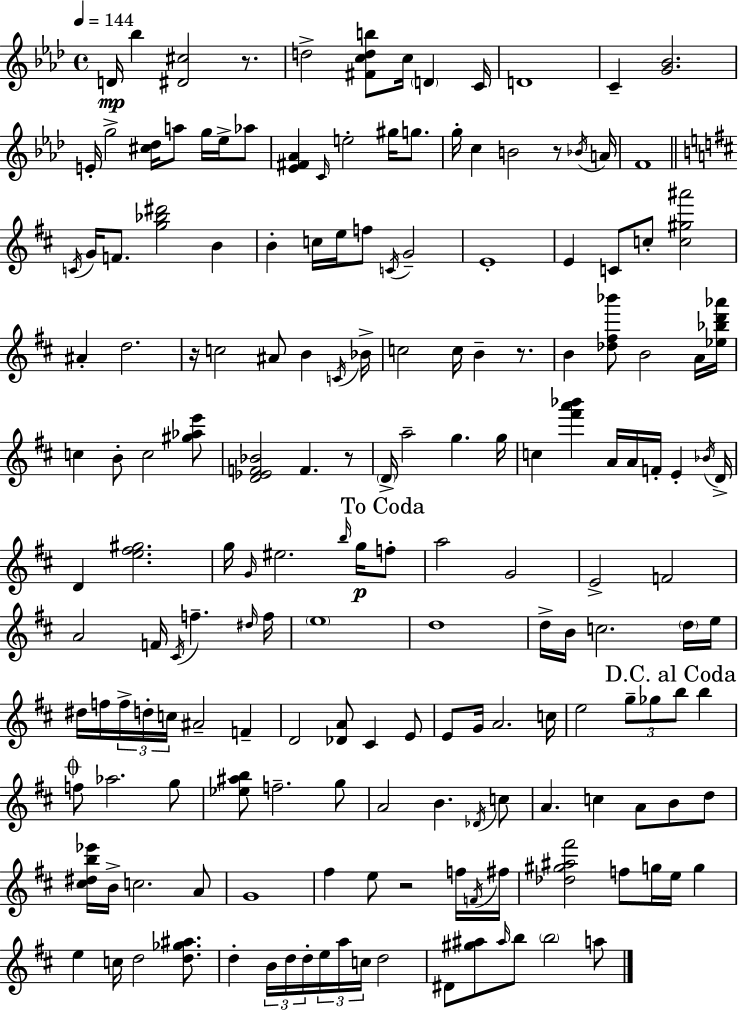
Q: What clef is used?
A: treble